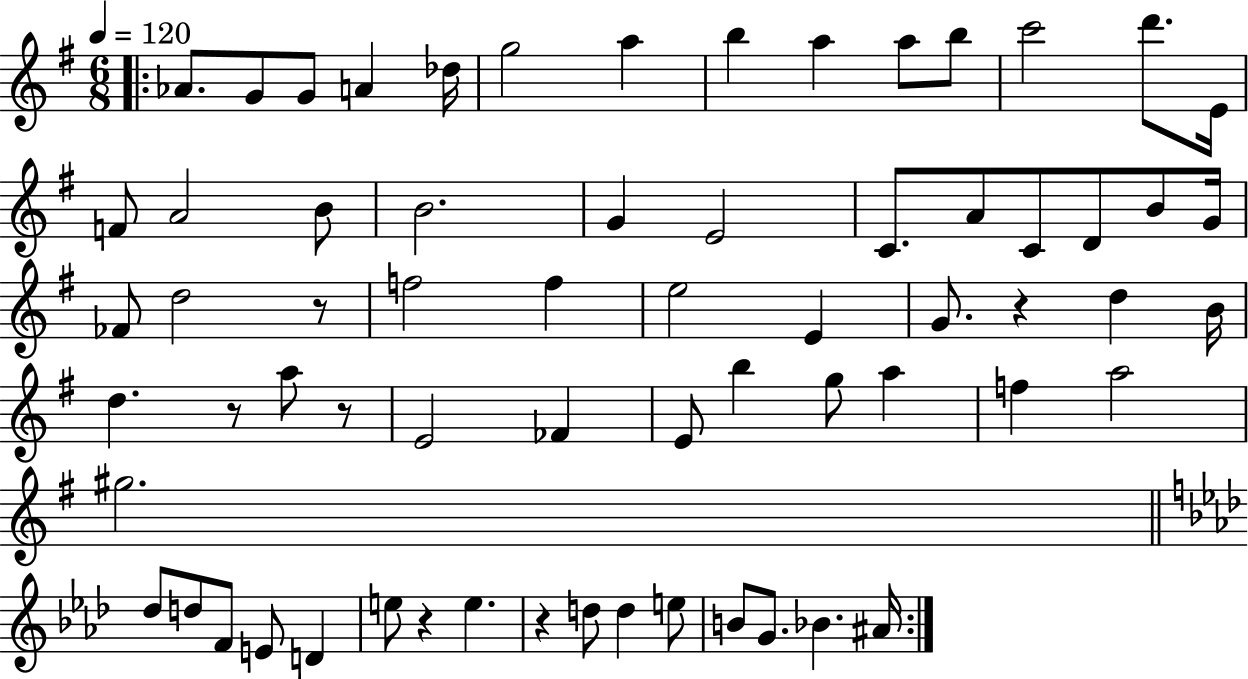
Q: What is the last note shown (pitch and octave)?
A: A#4